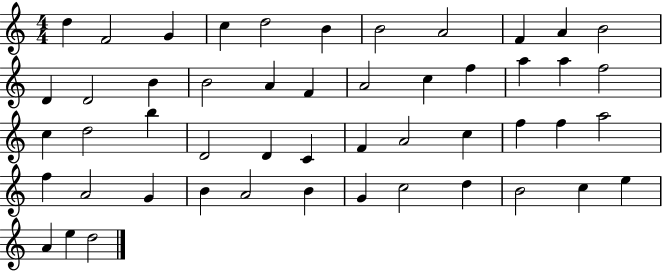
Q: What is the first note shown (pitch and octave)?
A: D5